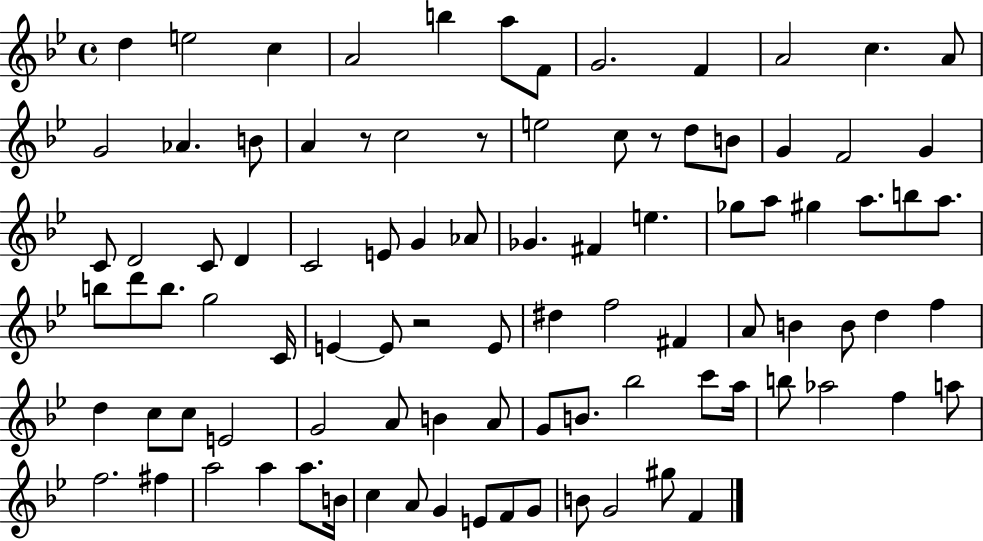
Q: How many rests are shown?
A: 4